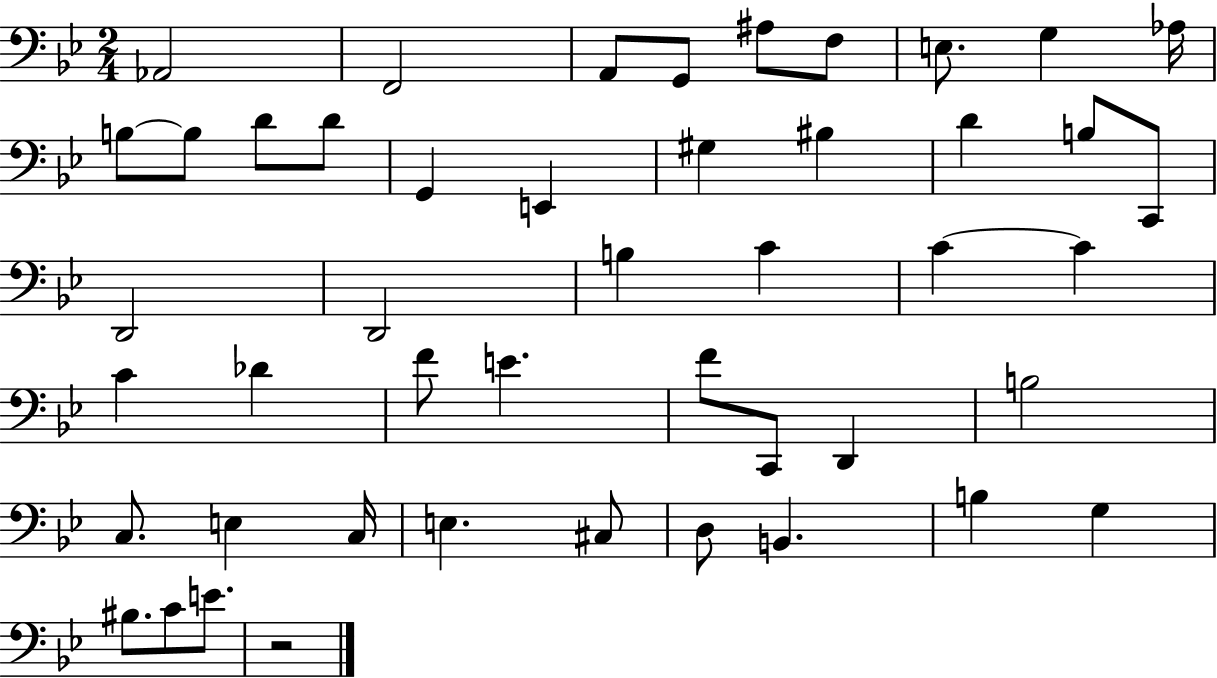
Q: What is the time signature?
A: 2/4